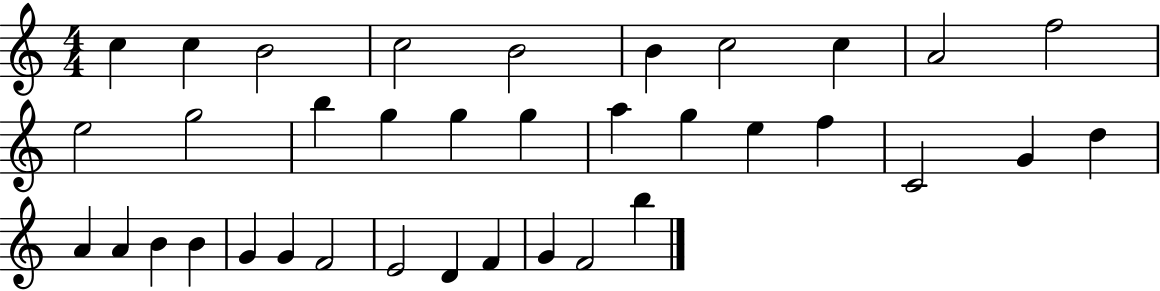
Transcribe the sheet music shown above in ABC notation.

X:1
T:
M:4/4
L:1/8
K:C
c2 c2 B4 | c4 B4 | B2 c4 c2 | A4 f4 |
e4 g4 | b2 g2 g2 g2 | a2 g2 e2 f2 | C4 G2 d2 |
A2 A2 B2 B2 | G2 G2 F4 | E4 D2 F2 | G2 F4 b2 |]